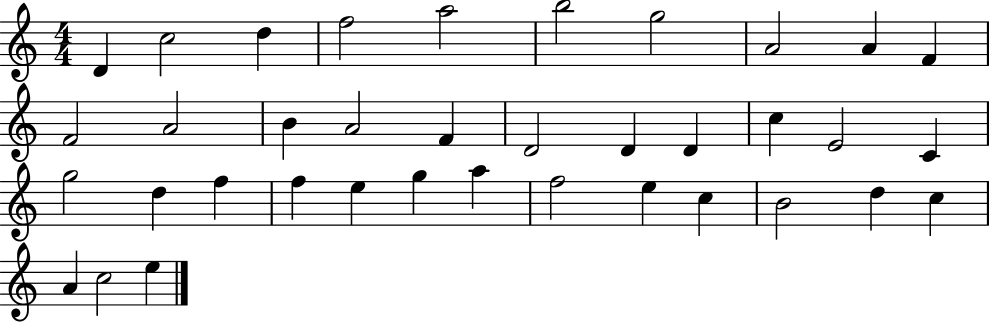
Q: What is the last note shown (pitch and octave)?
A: E5